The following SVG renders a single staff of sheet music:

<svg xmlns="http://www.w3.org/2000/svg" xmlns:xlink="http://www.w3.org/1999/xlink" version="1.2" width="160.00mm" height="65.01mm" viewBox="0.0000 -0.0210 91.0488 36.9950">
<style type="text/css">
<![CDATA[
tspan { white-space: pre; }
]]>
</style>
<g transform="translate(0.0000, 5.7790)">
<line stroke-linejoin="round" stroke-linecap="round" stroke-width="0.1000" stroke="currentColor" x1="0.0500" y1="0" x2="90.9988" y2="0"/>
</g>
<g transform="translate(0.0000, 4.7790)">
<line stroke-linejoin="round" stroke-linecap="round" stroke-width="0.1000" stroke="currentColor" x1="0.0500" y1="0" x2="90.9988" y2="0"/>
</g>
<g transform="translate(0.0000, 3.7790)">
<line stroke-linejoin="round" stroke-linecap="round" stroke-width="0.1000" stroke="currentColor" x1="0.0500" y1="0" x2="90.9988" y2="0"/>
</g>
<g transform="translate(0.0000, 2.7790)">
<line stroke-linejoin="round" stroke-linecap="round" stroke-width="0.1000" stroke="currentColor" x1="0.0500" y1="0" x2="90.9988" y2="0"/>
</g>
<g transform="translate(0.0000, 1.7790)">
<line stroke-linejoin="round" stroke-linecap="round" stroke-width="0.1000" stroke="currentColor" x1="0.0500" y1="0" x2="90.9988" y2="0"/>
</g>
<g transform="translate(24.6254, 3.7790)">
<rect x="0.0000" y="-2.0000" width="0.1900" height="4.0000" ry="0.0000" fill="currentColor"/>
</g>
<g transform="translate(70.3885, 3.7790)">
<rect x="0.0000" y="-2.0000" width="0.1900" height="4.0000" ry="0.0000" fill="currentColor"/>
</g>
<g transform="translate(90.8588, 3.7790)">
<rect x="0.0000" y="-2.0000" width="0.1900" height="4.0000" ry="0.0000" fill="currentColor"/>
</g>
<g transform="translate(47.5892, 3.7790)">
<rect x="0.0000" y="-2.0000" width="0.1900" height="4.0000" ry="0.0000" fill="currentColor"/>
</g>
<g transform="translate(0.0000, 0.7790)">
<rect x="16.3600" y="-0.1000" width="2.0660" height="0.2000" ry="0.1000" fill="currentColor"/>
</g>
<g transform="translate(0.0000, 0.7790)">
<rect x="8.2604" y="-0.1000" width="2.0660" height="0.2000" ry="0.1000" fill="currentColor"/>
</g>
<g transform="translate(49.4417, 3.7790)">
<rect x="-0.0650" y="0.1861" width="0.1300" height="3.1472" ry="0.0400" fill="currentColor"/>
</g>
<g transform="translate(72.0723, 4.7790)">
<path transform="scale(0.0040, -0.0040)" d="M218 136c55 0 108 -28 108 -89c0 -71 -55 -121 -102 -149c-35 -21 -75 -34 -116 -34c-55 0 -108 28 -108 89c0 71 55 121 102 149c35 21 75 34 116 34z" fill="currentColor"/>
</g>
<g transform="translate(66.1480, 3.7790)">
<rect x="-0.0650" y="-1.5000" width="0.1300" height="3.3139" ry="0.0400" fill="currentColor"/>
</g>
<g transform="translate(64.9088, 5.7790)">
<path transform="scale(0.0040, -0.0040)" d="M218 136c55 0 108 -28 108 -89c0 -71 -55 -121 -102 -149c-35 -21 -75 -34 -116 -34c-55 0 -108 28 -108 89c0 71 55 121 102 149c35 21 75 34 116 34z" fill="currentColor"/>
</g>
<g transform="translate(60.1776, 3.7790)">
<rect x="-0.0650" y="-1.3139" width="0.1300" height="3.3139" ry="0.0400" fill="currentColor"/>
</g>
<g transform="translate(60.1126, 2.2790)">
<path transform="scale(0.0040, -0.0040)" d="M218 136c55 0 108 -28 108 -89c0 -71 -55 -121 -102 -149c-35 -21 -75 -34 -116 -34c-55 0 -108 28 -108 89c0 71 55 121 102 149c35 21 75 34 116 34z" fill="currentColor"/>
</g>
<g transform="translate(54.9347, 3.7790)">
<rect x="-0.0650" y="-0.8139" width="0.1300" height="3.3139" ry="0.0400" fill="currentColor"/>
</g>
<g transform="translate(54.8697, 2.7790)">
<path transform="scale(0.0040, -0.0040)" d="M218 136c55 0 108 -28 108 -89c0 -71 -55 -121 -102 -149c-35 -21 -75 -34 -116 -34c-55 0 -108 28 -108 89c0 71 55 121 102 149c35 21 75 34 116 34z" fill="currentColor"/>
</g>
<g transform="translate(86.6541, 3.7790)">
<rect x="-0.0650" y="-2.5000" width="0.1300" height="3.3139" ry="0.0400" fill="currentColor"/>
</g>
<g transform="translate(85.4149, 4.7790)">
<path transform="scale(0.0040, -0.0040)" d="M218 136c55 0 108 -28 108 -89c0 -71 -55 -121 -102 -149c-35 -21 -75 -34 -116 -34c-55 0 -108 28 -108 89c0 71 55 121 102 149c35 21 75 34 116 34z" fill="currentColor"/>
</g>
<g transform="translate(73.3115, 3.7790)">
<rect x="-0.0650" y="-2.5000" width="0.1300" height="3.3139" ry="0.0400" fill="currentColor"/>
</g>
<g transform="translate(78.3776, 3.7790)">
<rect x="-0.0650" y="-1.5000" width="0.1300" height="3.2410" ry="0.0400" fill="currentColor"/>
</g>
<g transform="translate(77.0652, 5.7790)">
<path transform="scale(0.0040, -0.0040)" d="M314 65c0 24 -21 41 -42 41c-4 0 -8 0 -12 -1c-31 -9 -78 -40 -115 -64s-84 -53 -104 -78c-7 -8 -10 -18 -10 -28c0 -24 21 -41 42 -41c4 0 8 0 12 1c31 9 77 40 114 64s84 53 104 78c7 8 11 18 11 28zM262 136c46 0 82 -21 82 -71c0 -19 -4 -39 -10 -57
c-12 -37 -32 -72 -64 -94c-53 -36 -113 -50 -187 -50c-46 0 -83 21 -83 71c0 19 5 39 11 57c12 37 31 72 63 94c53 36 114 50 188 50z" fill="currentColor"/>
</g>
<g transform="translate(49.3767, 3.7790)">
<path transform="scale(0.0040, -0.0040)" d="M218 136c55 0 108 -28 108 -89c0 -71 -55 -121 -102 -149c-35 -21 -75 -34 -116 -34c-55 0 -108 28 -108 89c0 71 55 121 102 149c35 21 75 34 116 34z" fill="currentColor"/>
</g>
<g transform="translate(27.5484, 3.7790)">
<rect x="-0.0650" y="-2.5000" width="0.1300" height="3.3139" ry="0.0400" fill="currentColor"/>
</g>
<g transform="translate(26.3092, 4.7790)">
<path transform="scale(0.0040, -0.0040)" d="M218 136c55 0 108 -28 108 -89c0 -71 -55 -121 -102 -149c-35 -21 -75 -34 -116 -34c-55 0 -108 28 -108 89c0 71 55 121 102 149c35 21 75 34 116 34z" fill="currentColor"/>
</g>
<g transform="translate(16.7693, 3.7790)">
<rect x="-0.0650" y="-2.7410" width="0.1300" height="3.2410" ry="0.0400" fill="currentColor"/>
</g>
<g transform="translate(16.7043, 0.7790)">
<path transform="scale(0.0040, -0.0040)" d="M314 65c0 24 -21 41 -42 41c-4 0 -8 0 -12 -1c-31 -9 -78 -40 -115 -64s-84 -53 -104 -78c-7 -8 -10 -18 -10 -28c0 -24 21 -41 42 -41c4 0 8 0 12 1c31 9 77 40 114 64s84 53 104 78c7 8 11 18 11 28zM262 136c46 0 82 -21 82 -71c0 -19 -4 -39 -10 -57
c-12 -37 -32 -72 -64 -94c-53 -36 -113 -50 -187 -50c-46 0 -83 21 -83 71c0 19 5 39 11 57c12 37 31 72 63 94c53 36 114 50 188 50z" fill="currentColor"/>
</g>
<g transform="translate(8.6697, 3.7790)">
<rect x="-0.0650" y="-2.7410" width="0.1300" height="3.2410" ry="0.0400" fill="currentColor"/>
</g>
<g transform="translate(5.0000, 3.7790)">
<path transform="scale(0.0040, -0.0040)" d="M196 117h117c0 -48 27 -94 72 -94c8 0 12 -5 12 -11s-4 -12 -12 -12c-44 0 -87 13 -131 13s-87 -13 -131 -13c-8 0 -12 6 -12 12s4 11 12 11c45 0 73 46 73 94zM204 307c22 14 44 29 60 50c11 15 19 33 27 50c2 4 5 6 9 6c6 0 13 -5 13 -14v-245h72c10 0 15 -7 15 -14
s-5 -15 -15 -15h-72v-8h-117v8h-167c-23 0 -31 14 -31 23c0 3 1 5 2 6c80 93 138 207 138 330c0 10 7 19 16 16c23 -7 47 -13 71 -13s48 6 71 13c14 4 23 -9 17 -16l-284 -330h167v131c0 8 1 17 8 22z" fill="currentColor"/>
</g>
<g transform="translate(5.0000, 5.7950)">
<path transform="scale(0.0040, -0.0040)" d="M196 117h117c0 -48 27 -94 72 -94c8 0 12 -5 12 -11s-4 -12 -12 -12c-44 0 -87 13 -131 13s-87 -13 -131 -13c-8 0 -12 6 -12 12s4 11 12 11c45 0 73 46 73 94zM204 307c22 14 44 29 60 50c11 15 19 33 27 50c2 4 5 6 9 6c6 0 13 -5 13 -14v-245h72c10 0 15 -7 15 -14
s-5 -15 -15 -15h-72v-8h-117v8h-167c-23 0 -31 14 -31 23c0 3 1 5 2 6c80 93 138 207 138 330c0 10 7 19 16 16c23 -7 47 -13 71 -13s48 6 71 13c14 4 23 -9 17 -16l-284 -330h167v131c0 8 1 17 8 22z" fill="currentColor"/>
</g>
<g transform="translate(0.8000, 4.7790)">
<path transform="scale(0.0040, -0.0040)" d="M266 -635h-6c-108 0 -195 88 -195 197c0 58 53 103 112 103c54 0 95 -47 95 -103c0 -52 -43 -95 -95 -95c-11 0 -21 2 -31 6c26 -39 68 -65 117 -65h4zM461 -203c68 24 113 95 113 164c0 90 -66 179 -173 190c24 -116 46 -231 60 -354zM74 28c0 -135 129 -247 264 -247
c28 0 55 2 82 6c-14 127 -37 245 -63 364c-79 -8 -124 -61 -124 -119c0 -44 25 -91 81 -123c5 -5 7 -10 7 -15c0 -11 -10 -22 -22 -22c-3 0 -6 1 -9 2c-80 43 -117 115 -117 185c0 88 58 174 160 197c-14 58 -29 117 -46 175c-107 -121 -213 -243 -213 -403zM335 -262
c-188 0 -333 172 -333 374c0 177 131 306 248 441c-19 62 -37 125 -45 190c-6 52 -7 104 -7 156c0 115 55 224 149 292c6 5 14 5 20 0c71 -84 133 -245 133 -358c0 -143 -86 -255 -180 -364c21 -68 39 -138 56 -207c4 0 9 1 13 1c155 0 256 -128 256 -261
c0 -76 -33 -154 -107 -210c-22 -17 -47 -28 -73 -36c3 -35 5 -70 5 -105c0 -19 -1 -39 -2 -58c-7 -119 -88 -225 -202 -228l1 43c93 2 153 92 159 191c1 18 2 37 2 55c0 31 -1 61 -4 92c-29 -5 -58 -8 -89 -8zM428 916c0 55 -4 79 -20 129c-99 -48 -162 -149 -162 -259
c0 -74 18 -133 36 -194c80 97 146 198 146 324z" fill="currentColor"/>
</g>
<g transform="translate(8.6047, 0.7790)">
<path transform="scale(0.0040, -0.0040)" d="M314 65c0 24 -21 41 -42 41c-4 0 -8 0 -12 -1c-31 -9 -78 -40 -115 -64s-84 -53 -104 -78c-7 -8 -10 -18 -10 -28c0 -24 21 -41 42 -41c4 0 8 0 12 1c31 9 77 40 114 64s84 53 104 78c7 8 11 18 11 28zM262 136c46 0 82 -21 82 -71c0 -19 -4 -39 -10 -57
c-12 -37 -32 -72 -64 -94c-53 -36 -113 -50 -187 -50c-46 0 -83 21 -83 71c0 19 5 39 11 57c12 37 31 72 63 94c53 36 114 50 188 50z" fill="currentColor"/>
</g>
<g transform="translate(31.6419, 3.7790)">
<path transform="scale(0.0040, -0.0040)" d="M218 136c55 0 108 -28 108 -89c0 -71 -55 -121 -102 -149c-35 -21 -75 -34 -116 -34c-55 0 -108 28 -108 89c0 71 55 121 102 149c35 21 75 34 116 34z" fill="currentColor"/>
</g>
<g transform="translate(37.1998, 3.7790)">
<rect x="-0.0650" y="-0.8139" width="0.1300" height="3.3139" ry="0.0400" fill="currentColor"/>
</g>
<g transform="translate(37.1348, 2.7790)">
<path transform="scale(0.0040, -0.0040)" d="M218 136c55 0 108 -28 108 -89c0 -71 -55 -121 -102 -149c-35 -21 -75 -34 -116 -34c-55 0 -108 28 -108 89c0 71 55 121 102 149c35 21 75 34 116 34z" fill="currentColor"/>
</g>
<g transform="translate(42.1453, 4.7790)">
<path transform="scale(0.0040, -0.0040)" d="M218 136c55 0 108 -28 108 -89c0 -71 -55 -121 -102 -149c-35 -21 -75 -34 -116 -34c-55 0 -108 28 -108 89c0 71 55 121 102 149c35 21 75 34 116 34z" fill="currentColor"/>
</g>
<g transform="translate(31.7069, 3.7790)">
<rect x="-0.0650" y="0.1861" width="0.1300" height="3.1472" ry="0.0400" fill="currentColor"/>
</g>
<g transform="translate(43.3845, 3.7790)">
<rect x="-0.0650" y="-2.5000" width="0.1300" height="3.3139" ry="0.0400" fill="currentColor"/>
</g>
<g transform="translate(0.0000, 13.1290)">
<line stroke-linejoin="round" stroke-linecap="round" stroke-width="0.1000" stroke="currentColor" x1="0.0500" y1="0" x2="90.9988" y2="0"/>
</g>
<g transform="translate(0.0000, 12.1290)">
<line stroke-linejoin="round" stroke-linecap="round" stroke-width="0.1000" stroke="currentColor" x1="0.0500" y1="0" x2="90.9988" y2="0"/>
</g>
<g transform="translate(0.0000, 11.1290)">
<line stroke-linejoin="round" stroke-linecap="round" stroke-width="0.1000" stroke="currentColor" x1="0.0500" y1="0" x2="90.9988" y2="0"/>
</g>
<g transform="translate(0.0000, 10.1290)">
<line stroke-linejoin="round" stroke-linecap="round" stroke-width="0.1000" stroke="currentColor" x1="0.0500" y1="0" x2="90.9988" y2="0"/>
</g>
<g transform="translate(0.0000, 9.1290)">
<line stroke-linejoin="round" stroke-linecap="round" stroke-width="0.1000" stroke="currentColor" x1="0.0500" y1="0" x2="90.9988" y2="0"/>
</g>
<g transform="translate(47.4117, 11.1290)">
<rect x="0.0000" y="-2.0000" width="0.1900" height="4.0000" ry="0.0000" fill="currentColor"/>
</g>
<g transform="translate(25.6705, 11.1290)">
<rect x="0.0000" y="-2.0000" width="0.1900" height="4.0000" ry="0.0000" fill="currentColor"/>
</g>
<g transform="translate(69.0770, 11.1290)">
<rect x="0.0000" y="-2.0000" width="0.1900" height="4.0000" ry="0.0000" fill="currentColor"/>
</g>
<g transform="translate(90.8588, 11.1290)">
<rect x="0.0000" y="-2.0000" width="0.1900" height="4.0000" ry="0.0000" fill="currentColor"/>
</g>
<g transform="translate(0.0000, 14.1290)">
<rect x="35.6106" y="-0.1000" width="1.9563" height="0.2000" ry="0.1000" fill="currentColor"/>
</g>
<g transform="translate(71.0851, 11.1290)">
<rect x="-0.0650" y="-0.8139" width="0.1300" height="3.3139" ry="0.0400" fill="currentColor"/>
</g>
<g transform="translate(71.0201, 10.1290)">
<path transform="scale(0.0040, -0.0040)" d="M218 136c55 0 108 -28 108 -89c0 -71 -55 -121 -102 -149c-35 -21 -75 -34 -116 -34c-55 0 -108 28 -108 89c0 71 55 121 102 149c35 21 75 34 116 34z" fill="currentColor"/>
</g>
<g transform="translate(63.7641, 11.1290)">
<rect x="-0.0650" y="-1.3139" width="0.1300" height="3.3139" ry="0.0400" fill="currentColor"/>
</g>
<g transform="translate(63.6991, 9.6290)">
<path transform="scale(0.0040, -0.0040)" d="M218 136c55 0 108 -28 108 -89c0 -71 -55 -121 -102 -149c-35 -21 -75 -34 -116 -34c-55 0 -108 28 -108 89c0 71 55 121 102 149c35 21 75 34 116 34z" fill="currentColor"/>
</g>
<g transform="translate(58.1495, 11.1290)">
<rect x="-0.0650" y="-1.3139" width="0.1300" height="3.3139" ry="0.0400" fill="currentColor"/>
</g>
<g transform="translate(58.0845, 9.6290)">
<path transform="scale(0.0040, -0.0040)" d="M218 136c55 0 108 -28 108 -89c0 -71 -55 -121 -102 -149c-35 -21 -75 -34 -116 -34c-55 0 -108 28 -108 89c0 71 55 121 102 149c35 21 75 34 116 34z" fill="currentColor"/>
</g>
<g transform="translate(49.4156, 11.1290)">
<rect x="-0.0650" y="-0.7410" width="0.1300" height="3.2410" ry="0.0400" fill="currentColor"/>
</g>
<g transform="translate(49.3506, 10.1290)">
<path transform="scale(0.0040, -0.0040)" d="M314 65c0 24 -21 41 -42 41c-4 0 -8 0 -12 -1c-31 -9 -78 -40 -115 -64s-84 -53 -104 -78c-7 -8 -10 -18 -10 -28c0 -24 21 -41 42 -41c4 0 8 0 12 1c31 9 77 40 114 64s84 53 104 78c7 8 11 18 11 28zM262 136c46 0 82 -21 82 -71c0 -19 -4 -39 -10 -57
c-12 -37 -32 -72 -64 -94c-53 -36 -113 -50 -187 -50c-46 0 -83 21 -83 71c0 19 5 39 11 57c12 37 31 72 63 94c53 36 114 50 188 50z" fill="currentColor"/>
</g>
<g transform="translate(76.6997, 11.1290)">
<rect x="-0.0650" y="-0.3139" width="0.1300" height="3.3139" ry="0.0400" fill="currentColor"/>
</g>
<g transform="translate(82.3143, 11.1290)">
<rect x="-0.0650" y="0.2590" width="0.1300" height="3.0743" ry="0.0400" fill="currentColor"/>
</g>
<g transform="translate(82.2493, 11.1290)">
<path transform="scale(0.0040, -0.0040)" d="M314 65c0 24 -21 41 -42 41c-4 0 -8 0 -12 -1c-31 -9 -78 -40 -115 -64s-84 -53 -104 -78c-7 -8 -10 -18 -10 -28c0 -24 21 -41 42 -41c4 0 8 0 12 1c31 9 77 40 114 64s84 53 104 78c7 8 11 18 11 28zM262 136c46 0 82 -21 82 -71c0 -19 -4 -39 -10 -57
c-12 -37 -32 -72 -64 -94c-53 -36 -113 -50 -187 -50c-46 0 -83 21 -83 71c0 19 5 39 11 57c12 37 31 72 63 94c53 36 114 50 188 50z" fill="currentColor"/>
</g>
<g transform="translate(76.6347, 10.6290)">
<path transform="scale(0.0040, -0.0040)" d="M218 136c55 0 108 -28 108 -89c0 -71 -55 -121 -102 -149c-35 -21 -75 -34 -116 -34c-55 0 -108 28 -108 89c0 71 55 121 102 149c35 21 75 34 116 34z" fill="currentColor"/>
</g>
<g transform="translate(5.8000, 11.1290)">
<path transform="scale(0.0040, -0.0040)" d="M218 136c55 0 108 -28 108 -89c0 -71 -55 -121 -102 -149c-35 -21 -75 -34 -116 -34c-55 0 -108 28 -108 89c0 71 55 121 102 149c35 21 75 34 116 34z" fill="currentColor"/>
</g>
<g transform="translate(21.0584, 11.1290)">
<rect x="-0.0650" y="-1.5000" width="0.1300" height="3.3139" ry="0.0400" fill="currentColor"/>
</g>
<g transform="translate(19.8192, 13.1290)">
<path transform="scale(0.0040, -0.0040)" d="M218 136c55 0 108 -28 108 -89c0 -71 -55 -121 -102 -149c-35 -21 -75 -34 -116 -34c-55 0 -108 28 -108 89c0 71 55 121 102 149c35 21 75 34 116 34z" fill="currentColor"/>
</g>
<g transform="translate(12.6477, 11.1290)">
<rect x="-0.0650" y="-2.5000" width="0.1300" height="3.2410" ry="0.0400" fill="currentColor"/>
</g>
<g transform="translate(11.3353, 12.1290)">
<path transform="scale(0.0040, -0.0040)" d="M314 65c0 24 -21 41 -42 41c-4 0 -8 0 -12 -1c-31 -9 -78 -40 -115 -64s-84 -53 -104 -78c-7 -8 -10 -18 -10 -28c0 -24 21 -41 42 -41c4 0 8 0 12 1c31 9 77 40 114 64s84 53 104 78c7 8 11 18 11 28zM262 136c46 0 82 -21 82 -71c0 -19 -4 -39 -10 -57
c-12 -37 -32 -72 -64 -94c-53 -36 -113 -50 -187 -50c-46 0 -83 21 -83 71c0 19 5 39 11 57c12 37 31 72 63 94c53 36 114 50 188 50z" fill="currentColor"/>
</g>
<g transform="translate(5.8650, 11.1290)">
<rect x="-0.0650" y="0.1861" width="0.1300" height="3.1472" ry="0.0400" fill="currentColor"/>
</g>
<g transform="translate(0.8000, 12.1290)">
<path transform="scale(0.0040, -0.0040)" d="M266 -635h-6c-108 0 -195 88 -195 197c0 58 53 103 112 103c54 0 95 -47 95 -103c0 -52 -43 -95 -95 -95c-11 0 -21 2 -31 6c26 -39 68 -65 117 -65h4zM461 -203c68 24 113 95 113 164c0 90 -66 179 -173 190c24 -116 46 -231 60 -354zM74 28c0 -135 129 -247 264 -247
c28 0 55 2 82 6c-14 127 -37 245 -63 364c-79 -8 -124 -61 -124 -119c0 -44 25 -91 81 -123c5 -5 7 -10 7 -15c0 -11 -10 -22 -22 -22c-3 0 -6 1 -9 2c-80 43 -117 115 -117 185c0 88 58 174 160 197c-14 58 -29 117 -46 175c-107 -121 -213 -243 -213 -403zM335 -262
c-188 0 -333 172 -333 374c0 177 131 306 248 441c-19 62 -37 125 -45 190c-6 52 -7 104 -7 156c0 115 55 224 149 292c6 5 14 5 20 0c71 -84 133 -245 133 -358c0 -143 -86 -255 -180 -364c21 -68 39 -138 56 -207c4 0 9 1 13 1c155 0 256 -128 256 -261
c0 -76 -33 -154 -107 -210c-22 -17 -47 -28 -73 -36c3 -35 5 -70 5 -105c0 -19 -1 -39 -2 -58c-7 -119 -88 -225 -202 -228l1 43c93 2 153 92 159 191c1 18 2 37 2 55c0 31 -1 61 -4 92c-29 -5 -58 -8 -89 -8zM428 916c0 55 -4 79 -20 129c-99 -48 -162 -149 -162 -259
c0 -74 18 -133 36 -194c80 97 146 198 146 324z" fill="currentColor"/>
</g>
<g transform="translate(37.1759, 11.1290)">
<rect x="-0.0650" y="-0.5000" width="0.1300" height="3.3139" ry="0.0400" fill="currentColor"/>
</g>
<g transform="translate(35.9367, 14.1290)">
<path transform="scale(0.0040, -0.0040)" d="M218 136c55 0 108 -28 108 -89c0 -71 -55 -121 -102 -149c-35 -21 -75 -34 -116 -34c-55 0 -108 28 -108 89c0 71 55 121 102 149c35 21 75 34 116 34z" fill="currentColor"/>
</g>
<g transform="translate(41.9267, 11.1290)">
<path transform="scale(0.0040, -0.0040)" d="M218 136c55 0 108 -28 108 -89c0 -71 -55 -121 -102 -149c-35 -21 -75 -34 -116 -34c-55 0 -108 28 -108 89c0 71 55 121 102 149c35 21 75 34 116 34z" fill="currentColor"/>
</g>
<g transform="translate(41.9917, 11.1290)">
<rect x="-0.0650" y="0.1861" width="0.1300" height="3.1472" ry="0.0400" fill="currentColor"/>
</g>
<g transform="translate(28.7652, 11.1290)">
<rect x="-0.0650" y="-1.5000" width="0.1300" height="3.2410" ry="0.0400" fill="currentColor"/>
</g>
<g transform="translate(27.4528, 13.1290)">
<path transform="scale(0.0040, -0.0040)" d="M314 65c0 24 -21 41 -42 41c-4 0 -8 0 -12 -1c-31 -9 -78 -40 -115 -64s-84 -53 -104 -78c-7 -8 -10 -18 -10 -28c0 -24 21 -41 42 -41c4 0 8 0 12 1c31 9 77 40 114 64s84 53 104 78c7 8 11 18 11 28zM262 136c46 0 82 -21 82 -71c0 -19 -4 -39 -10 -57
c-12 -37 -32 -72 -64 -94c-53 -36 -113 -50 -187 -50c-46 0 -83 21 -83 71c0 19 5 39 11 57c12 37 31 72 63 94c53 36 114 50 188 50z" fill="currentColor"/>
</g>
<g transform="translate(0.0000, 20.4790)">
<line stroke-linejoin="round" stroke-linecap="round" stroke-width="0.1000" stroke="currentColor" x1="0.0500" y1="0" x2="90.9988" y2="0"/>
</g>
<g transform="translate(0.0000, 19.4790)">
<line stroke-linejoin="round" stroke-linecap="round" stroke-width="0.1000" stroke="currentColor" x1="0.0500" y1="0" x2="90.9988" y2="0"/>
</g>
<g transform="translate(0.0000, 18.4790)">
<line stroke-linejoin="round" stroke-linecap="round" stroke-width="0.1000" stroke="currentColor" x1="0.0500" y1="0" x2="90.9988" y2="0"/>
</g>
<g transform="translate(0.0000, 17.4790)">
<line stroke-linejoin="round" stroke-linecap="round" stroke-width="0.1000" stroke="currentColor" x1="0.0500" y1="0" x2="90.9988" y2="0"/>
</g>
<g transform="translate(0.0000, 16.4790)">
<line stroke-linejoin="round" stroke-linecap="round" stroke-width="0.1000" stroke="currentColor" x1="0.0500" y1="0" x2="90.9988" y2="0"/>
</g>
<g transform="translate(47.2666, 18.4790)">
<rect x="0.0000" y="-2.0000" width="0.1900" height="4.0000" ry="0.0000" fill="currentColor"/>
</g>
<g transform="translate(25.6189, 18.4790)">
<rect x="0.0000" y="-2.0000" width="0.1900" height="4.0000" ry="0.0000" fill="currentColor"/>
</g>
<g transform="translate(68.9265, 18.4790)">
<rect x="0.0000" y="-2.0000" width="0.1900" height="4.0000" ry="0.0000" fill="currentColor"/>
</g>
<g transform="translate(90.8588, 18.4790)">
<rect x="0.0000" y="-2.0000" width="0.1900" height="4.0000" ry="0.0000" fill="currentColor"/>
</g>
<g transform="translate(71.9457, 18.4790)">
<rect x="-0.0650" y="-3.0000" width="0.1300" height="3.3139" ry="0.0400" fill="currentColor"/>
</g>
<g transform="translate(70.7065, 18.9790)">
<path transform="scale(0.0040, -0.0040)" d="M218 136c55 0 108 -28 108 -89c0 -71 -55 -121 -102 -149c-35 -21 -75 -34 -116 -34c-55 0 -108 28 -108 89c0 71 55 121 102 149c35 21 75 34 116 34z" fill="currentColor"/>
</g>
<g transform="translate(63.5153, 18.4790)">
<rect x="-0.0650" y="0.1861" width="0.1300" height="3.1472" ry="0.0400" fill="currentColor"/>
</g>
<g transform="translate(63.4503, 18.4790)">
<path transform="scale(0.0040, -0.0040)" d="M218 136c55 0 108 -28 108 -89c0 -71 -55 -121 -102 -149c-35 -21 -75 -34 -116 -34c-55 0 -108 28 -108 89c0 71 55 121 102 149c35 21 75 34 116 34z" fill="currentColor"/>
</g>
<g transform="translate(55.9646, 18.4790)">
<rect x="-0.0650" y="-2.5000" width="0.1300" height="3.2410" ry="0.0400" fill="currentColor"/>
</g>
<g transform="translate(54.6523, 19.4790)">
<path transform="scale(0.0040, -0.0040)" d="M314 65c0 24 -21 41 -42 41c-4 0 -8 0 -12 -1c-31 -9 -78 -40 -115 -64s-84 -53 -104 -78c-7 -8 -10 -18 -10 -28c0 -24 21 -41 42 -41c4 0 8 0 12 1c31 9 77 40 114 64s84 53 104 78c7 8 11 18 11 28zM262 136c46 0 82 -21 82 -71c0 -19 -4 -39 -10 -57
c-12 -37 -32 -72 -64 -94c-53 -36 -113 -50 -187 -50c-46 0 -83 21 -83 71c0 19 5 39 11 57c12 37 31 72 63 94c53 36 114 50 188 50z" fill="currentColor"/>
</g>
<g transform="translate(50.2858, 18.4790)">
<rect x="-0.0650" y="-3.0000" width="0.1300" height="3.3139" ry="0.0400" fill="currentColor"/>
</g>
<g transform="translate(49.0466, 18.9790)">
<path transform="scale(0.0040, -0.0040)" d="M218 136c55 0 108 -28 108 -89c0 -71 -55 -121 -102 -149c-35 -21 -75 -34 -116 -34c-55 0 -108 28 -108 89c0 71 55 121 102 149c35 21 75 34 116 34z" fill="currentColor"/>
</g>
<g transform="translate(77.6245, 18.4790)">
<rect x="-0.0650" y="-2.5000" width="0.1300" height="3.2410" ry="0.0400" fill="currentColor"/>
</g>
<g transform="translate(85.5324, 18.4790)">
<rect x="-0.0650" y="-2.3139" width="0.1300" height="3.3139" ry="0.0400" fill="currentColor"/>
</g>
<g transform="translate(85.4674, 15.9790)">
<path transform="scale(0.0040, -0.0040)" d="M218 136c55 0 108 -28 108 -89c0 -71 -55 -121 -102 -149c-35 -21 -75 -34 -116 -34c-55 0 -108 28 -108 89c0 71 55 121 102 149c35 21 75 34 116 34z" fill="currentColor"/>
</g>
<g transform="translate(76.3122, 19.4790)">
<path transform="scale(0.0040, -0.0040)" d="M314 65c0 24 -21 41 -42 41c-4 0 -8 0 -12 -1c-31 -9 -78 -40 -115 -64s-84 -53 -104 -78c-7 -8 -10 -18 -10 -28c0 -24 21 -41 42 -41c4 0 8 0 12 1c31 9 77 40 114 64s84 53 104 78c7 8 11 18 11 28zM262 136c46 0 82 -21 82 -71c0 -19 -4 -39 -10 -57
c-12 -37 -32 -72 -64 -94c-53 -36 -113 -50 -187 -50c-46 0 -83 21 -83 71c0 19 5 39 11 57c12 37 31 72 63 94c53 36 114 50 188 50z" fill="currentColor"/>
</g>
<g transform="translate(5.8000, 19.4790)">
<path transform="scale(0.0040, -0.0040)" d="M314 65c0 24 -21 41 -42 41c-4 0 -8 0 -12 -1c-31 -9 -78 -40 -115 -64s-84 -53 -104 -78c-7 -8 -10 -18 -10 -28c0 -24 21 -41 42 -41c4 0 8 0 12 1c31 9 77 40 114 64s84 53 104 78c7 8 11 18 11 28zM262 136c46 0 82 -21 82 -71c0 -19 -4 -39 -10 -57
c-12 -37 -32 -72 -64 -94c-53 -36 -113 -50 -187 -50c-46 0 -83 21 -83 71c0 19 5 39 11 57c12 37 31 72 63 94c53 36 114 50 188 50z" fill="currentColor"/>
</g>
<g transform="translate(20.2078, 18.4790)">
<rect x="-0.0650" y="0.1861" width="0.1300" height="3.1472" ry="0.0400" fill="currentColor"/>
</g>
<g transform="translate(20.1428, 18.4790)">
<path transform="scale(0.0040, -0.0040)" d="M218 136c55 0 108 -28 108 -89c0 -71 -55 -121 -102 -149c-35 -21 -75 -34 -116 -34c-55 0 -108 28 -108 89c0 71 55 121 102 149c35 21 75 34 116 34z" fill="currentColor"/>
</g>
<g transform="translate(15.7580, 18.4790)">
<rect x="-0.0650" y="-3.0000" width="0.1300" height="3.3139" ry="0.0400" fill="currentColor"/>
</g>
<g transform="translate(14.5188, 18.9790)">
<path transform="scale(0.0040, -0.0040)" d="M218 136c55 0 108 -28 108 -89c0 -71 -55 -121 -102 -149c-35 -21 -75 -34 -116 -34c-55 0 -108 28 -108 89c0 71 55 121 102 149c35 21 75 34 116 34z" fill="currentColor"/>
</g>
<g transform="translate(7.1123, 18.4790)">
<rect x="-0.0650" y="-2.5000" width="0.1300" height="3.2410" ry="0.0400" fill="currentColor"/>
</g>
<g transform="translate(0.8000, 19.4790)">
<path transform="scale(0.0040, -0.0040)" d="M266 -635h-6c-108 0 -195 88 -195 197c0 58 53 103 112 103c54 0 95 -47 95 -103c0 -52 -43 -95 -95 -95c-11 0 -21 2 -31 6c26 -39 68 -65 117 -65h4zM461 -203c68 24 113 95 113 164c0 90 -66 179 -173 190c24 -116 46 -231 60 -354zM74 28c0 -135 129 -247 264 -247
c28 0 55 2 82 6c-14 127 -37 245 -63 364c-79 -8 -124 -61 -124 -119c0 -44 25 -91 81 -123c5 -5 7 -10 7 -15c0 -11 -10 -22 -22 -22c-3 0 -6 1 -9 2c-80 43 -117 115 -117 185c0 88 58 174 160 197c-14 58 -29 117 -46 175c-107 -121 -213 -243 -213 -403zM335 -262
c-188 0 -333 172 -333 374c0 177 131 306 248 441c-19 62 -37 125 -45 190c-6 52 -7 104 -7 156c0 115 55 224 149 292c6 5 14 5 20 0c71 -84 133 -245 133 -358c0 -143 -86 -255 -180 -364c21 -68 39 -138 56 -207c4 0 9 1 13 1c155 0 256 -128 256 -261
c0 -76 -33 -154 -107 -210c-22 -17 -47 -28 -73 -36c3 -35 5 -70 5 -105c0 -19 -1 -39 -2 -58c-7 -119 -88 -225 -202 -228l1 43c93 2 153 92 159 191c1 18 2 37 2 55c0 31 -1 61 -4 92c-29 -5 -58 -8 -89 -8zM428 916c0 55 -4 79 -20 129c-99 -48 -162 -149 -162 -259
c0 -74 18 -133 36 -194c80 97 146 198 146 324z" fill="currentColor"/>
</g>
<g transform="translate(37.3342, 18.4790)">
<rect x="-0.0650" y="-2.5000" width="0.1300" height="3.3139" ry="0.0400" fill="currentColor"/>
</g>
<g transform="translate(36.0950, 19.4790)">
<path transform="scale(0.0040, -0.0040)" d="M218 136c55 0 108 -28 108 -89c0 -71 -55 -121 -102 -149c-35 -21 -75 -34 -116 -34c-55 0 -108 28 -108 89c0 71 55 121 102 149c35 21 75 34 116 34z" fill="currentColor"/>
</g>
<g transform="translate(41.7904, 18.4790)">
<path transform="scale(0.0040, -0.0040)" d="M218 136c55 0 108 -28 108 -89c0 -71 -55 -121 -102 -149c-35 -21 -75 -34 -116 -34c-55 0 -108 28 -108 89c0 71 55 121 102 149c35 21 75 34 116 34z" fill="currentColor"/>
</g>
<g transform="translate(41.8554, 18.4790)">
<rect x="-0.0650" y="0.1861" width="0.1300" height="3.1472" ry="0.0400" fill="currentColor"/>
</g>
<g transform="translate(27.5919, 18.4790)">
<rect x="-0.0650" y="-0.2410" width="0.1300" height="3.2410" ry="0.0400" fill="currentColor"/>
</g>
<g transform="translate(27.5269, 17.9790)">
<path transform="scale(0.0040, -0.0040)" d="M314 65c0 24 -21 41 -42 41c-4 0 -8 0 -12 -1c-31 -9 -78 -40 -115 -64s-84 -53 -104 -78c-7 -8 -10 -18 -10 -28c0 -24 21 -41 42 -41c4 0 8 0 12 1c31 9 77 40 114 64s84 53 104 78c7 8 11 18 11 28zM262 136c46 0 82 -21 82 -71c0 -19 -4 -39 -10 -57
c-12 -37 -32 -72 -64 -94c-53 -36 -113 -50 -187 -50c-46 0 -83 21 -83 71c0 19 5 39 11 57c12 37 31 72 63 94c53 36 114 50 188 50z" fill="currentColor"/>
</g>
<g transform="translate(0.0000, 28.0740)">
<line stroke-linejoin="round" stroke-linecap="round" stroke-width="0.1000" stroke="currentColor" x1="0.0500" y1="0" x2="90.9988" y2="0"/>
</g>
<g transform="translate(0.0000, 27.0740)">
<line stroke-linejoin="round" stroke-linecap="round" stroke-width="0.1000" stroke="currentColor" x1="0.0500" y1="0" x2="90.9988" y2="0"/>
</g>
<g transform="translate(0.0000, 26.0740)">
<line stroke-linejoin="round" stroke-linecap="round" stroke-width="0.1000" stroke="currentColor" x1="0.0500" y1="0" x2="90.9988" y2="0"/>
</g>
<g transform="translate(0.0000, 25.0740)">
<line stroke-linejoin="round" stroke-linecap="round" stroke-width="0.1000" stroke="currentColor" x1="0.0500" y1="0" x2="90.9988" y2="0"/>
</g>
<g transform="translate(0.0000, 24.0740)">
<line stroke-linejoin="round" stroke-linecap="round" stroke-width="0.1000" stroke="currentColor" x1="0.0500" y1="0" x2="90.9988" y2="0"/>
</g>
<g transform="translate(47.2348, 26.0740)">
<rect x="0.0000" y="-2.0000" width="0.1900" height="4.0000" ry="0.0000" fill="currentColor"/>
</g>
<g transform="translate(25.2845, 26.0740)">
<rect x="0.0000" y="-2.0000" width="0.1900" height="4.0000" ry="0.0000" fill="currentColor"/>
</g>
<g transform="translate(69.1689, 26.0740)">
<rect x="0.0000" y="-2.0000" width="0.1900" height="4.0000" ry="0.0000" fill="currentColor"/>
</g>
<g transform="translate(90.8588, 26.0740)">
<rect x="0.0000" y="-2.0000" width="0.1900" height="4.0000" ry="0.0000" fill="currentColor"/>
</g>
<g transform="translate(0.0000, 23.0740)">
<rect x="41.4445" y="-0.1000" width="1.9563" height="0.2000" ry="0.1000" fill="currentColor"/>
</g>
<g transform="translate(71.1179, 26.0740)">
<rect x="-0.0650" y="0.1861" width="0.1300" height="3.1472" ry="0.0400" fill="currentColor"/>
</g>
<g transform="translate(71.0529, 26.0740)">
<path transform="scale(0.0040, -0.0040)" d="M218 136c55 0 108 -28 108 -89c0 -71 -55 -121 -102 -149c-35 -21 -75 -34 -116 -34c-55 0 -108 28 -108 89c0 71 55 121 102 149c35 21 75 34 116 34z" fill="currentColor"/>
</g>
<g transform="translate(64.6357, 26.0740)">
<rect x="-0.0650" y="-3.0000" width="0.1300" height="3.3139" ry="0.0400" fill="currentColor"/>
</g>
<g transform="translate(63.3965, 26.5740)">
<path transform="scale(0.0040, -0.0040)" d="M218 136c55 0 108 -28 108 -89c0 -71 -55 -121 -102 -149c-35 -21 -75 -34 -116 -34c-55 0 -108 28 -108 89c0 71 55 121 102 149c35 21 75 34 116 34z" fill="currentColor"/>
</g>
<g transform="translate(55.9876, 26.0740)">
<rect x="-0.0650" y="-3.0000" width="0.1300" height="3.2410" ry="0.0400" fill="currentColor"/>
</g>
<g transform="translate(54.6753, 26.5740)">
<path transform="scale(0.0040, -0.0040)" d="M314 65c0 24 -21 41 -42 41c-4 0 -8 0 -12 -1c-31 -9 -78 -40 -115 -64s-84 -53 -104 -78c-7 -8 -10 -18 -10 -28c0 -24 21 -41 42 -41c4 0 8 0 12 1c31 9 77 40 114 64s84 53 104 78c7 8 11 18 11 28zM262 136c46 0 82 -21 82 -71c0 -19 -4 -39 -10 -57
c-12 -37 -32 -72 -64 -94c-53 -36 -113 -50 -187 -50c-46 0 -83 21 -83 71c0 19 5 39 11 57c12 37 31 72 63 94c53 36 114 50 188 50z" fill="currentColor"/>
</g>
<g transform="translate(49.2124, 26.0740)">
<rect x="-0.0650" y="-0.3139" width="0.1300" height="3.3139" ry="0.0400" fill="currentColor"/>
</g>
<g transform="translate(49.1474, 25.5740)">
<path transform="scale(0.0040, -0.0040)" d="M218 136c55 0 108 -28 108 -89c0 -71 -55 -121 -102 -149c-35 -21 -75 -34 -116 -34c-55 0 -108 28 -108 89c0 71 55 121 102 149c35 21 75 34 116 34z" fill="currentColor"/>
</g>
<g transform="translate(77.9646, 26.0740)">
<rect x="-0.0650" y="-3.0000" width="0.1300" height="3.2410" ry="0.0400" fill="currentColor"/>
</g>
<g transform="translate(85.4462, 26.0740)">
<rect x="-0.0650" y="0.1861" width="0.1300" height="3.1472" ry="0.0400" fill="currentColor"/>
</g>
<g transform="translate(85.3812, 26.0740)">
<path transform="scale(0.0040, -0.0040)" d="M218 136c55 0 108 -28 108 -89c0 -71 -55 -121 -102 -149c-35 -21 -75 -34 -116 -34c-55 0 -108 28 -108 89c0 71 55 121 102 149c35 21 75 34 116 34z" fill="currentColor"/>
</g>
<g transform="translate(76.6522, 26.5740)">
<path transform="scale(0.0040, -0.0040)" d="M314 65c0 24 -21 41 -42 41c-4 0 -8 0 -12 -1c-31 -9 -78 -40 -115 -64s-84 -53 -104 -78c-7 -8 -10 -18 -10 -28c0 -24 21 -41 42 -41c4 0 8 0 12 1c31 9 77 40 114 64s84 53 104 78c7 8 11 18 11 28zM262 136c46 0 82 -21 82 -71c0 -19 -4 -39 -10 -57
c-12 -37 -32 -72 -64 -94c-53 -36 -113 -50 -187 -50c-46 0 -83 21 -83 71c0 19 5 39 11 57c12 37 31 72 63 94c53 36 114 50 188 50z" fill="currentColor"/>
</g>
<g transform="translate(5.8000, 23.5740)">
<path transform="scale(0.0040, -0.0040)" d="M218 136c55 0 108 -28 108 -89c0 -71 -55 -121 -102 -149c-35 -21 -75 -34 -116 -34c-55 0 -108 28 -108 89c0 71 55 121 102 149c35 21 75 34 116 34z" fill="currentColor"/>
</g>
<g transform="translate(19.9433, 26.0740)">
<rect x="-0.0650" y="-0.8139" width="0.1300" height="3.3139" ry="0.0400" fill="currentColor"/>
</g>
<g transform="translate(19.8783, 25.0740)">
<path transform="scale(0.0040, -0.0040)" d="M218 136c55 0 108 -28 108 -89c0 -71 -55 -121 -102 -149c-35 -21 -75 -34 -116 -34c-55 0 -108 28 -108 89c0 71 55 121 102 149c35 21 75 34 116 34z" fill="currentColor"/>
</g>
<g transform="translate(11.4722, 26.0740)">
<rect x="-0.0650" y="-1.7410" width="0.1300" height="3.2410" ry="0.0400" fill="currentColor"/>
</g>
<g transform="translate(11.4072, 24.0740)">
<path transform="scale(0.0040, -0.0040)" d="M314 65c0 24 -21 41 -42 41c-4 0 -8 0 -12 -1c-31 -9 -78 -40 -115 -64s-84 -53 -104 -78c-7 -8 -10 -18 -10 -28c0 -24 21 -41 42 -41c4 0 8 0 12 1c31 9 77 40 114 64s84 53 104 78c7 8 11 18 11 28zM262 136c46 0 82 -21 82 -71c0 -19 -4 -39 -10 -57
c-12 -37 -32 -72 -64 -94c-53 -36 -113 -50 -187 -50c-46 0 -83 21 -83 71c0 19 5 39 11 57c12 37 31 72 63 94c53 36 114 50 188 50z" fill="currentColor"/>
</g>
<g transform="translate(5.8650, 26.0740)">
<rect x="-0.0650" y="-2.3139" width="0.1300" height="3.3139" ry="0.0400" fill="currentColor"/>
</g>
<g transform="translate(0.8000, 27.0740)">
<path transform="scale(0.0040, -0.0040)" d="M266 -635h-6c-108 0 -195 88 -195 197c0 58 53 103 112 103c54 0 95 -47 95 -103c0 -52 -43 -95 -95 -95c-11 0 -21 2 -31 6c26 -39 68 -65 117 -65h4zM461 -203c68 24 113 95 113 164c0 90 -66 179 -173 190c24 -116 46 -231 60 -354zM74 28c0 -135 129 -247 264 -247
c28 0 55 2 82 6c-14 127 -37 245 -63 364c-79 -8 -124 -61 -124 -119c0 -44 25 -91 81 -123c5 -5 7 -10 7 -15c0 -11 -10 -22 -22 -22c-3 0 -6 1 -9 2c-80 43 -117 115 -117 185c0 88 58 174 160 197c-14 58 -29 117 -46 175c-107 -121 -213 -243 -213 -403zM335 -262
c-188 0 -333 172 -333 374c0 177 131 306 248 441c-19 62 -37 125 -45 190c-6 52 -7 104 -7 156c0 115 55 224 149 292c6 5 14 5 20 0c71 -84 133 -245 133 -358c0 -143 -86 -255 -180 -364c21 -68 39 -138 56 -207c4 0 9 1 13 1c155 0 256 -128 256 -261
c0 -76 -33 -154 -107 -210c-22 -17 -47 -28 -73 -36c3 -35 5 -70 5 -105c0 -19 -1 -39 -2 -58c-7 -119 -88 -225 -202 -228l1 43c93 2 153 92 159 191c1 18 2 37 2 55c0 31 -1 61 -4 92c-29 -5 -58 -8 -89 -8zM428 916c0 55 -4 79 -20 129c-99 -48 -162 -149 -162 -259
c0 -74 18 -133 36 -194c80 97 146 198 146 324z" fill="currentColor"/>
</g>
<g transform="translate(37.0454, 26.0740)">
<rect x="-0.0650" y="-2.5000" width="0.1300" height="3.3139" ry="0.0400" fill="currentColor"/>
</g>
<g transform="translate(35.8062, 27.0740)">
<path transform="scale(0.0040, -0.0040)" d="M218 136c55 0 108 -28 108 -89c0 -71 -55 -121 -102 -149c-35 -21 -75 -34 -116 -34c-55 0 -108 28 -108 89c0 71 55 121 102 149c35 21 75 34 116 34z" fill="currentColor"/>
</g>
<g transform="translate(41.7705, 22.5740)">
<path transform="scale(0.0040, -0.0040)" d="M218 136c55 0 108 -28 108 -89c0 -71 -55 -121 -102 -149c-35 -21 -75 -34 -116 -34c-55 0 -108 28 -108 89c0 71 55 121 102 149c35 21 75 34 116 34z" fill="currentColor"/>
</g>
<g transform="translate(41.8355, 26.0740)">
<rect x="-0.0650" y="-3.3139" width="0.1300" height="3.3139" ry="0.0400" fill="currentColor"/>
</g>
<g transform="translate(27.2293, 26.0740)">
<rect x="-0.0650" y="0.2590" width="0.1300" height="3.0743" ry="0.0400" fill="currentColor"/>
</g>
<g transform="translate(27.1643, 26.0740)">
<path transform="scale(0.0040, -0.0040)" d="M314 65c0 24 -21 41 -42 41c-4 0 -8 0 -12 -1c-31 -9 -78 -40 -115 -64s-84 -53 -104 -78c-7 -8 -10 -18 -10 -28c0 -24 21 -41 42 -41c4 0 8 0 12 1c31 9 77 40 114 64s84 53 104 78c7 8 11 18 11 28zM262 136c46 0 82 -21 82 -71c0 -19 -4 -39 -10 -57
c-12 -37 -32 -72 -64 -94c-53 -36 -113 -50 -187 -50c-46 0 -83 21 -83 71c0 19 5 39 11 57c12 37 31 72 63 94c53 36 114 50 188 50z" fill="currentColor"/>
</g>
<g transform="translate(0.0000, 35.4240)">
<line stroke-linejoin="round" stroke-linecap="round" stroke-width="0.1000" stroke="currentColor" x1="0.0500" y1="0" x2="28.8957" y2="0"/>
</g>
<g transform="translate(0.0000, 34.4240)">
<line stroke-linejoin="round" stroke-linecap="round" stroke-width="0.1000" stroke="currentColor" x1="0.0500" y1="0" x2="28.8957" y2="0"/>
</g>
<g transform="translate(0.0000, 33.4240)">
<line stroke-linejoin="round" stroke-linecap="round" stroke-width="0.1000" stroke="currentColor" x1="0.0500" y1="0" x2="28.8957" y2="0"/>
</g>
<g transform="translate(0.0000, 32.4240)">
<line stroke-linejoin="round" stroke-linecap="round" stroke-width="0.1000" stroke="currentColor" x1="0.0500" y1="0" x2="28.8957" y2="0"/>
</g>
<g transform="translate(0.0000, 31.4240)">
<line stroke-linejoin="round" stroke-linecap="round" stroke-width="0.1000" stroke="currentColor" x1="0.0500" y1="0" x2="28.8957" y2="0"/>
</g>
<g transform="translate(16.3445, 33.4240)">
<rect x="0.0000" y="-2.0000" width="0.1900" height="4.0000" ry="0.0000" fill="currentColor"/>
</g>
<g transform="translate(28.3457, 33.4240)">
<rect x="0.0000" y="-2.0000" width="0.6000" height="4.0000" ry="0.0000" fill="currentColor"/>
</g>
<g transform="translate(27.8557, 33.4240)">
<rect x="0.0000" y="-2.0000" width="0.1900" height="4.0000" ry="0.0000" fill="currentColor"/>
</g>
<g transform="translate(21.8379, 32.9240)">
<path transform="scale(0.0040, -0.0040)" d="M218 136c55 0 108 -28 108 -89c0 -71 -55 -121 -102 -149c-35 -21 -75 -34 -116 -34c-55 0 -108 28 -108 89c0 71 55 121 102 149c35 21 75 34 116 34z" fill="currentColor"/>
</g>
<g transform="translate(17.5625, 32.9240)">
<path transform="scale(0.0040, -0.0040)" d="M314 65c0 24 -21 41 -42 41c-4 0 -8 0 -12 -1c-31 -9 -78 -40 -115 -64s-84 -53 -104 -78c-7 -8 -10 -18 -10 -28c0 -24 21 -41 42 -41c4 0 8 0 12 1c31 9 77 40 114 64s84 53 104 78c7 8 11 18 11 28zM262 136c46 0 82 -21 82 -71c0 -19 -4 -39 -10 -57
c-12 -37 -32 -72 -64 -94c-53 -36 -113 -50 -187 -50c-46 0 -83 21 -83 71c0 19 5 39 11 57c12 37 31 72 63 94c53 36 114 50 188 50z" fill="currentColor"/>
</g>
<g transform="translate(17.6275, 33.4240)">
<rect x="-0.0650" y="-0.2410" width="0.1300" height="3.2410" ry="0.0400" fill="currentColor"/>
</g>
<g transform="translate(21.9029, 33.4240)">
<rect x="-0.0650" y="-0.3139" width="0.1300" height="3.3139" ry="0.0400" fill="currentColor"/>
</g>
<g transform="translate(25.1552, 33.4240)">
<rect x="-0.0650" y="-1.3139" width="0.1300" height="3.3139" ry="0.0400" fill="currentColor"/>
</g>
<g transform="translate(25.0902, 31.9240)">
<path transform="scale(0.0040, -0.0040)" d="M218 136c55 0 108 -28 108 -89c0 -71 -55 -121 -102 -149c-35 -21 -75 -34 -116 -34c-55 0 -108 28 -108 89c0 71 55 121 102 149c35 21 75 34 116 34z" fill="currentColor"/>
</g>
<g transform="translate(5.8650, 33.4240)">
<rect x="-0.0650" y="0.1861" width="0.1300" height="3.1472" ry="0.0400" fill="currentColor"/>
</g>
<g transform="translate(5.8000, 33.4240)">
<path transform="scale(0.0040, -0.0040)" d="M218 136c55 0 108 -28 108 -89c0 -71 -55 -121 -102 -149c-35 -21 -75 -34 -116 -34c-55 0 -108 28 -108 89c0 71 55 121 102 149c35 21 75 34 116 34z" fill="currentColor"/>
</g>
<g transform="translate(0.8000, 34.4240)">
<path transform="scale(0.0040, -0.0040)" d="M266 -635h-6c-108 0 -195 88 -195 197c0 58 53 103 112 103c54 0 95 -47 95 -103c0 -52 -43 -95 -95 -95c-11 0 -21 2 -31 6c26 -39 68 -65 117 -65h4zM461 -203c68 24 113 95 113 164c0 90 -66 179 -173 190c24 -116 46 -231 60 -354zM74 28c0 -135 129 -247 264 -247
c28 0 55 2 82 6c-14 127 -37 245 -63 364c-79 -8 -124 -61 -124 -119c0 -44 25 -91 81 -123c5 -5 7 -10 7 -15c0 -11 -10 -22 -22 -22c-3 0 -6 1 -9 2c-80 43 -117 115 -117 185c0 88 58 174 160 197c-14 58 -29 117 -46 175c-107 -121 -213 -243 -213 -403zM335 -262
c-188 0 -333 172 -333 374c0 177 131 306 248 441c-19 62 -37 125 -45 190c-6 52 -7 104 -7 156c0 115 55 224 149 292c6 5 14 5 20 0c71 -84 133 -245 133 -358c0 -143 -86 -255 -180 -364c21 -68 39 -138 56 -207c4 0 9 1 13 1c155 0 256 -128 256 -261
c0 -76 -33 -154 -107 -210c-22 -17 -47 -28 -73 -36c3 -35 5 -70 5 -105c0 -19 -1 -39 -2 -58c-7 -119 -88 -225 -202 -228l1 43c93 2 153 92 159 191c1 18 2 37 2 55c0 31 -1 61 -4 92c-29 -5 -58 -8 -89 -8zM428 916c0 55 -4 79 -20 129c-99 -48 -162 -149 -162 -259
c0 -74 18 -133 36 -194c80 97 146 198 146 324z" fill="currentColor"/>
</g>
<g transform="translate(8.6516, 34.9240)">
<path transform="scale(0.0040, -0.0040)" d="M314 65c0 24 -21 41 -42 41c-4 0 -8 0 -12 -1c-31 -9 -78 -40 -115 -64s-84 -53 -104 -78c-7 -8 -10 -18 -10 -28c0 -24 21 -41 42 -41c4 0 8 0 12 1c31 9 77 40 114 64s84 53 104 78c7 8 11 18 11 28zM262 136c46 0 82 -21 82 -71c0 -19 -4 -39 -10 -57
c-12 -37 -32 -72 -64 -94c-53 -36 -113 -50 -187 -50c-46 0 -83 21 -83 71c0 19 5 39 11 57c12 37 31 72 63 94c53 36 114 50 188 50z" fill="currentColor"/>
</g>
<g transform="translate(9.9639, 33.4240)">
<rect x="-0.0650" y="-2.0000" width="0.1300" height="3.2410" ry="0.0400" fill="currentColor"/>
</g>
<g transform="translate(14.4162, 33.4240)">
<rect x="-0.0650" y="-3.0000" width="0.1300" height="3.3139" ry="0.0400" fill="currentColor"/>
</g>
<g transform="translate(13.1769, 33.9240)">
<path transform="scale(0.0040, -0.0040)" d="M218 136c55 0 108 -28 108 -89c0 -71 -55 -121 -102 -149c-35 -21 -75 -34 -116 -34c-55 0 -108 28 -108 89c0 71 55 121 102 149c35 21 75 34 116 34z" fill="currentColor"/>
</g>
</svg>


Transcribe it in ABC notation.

X:1
T:
M:4/4
L:1/8
K:C
a4 a4 | G2 B2 d2 G2 | B2 d2 e2 E2 | G2 E4 G2 |
B2 G4 E2 | E4 C2 B2 | d4 e2 e2 | d2 c2 B4 |
G4 A2 B2 | c4 G2 B2 | A2 G4 B2 | A2 G4 g2 |
g2 f4 d2 | B4 G2 b2 | c2 A4 A2 | B2 A4 B2 |
B2 F4 A2 | c4 c2 e2 |]